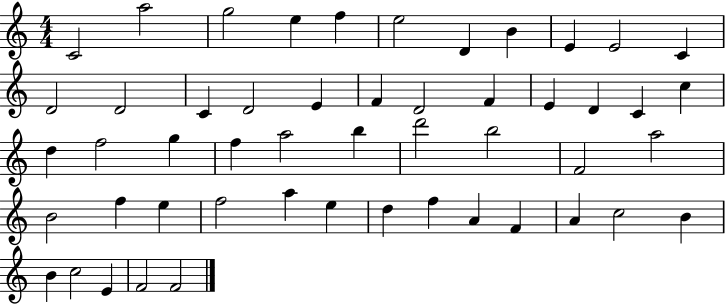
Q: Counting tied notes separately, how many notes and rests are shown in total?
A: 51